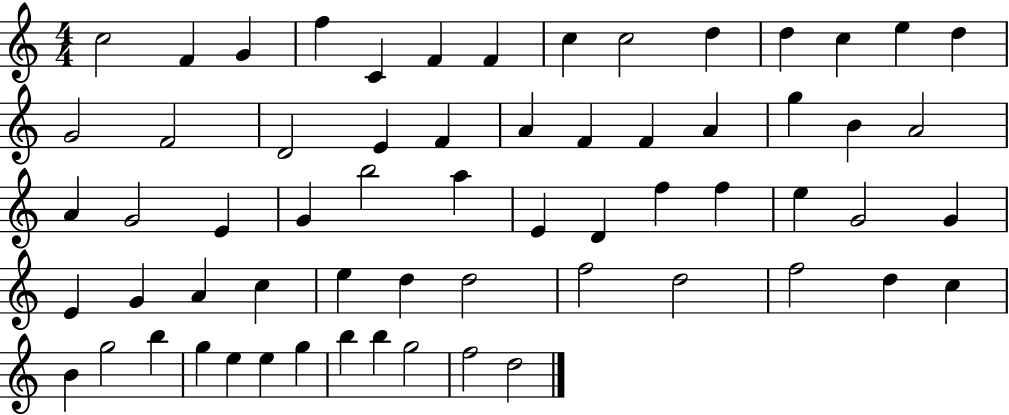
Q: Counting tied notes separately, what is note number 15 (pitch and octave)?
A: G4